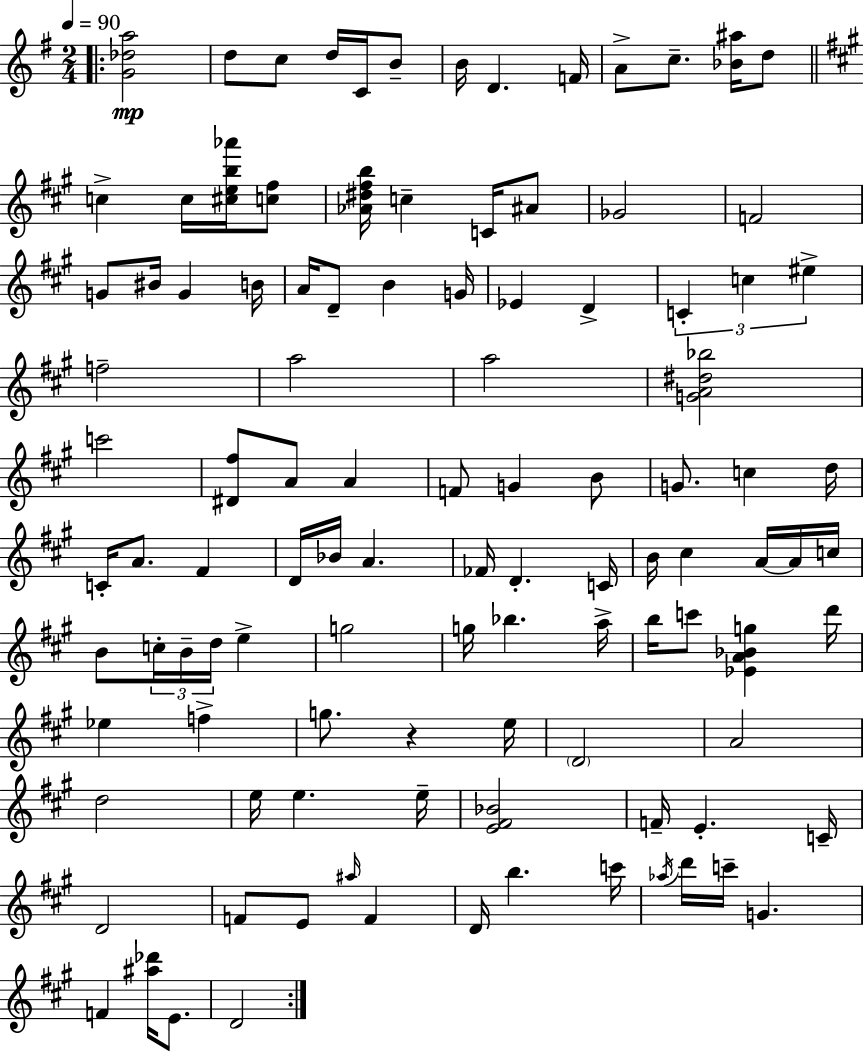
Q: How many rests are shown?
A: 1